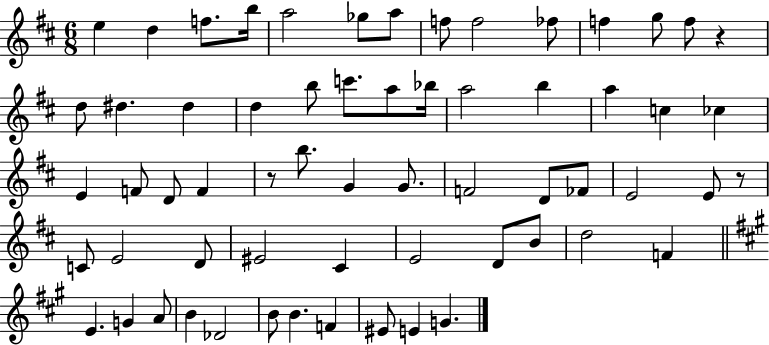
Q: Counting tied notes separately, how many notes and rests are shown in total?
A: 62